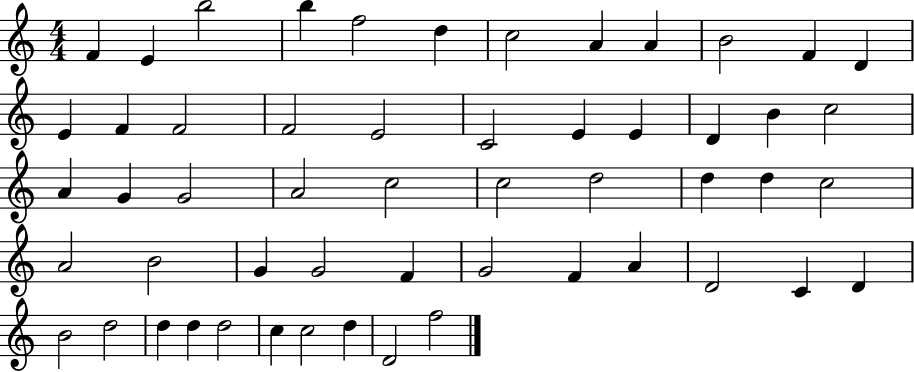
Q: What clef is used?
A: treble